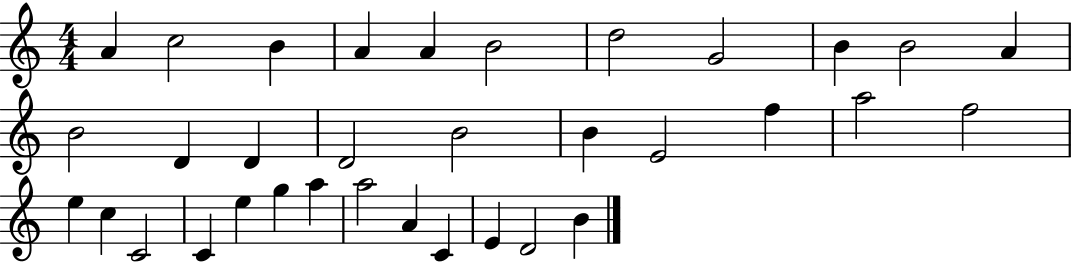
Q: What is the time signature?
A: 4/4